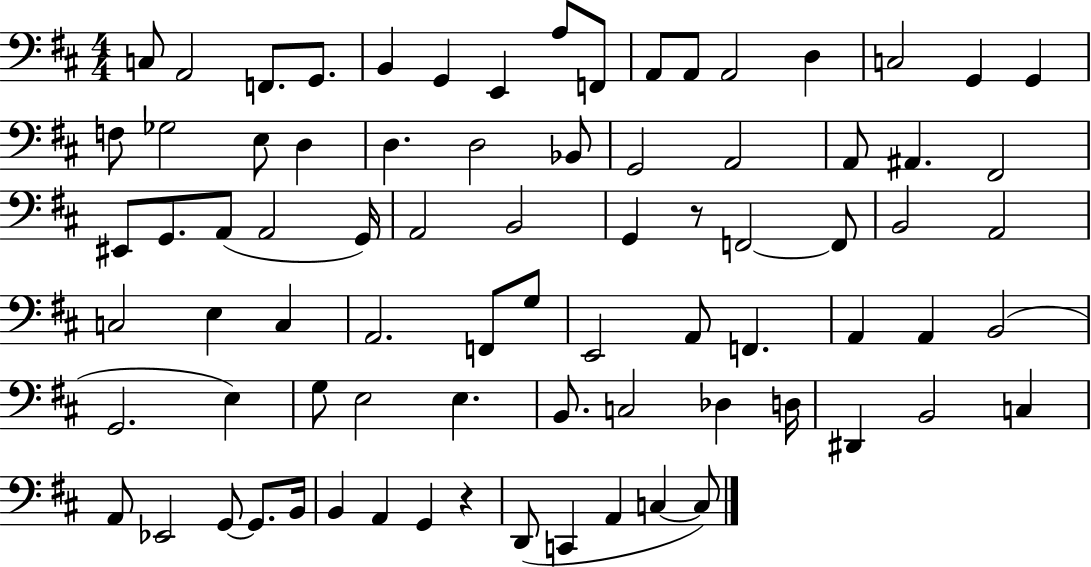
C3/e A2/h F2/e. G2/e. B2/q G2/q E2/q A3/e F2/e A2/e A2/e A2/h D3/q C3/h G2/q G2/q F3/e Gb3/h E3/e D3/q D3/q. D3/h Bb2/e G2/h A2/h A2/e A#2/q. F#2/h E#2/e G2/e. A2/e A2/h G2/s A2/h B2/h G2/q R/e F2/h F2/e B2/h A2/h C3/h E3/q C3/q A2/h. F2/e G3/e E2/h A2/e F2/q. A2/q A2/q B2/h G2/h. E3/q G3/e E3/h E3/q. B2/e. C3/h Db3/q D3/s D#2/q B2/h C3/q A2/e Eb2/h G2/e G2/e. B2/s B2/q A2/q G2/q R/q D2/e C2/q A2/q C3/q C3/e